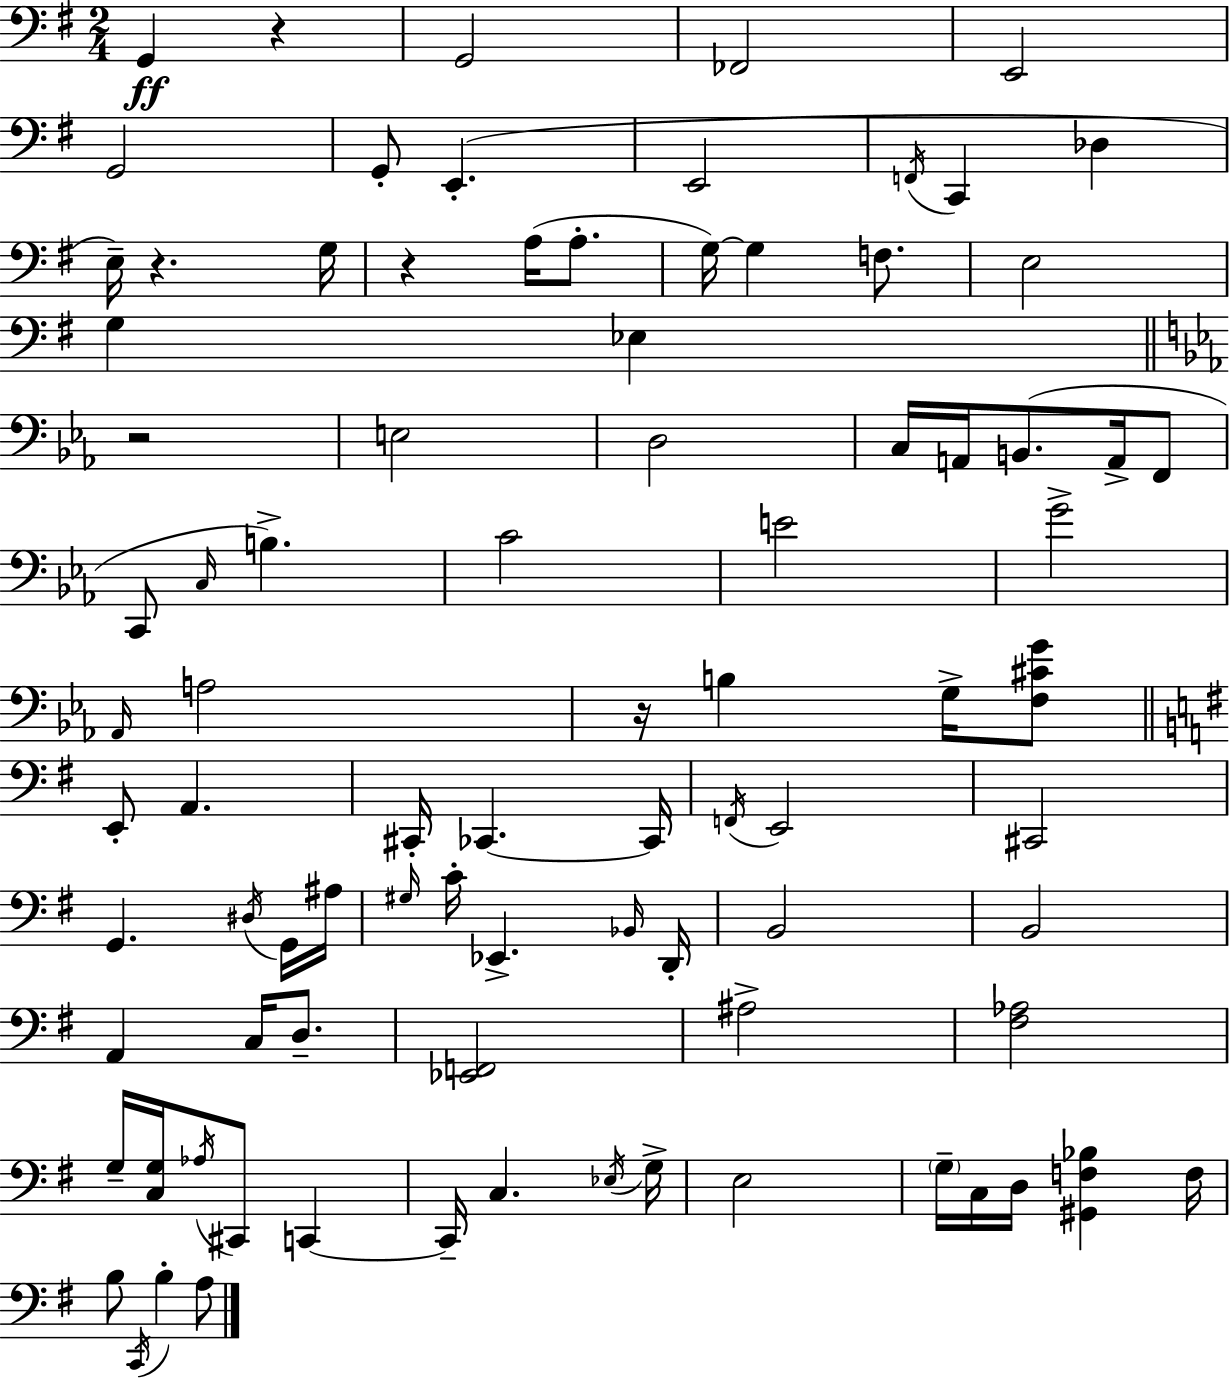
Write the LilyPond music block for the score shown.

{
  \clef bass
  \numericTimeSignature
  \time 2/4
  \key e \minor
  g,4\ff r4 | g,2 | fes,2 | e,2 | \break g,2 | g,8-. e,4.-.( | e,2 | \acciaccatura { f,16 } c,4 des4 | \break e16--) r4. g16 | r4 a16( a8.-. | g16~) g4 f8. | e2 | \break g4 ees4 | \bar "||" \break \key ees \major r2 | e2 | d2 | c16 a,16 b,8.( a,16-> f,8 | \break c,8 \grace { c16 }) b4.-> | c'2 | e'2 | g'2-> | \break \grace { aes,16 } a2 | r16 b4 g16-> <f cis' g'>8 | \bar "||" \break \key g \major e,8-. a,4. | cis,16-. ces,4.~ ces,16 | \acciaccatura { f,16 } e,2 | cis,2 | \break g,4. \acciaccatura { dis16 } g,16 ais16 | \grace { gis16 } c'16-. ees,4.-> \grace { bes,16 } d,16-. | b,2 | b,2 | \break a,4 c16 d8.-- | <ees, f,>2 | ais2-> | <fis aes>2 | \break g16-- <c g>16 \acciaccatura { aes16 } cis,8 c,4~ | c,16-- c4. \acciaccatura { ees16 } g16-> | e2 | \parenthesize g16-- c16 d16 <gis, f bes>4 f16 | \break b8 \acciaccatura { c,16 } b4-. a8 | \bar "|."
}